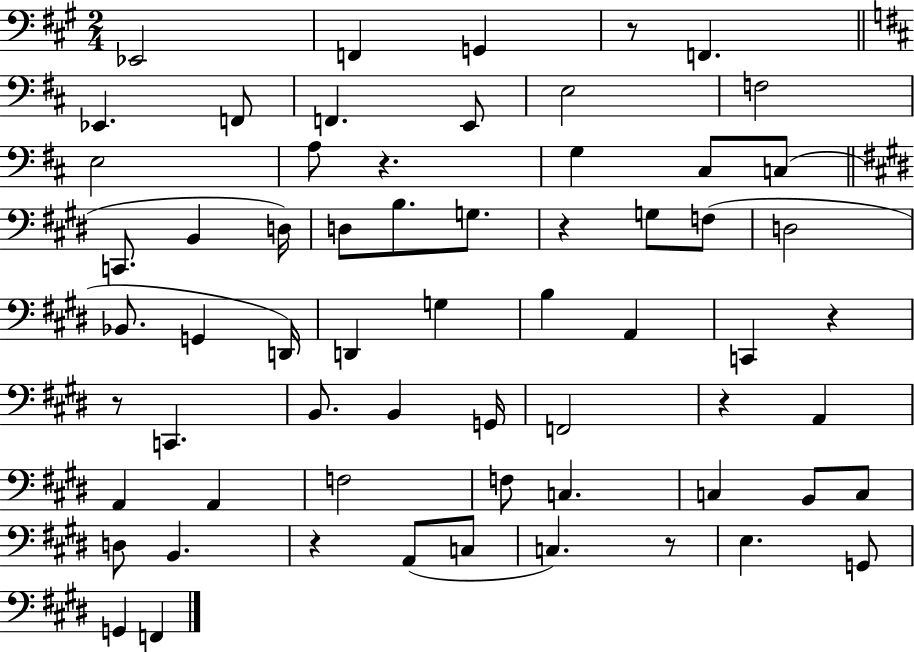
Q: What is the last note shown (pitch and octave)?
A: F2